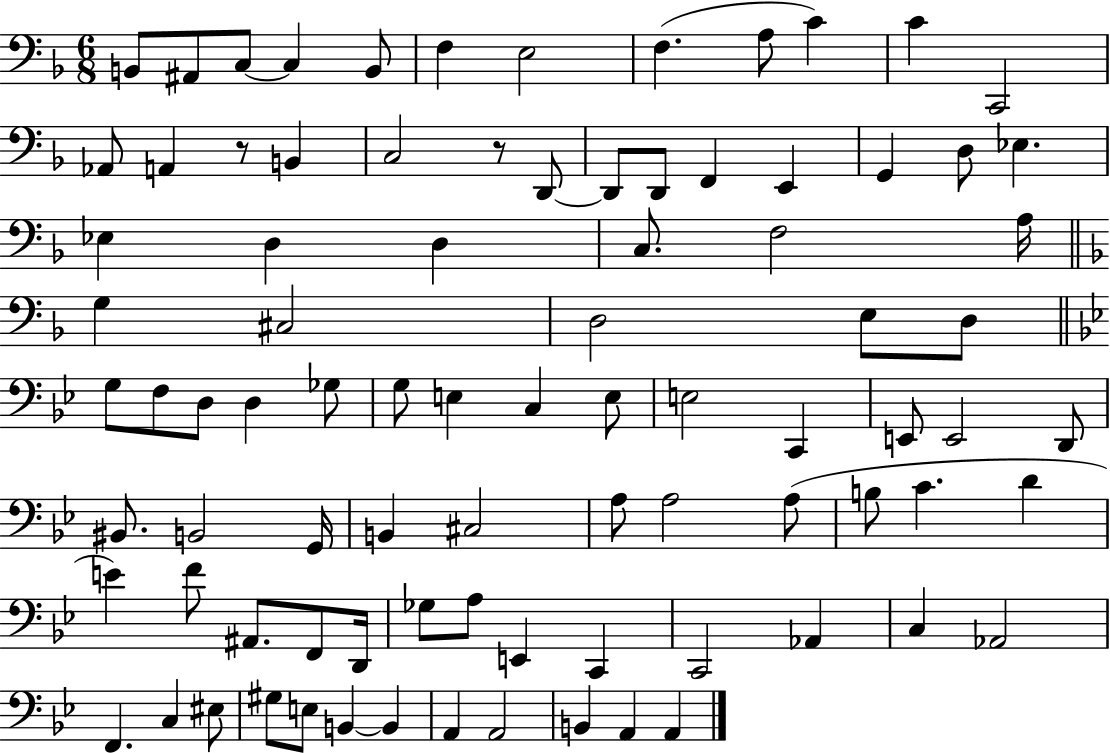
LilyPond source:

{
  \clef bass
  \numericTimeSignature
  \time 6/8
  \key f \major
  b,8 ais,8 c8~ c4 b,8 | f4 e2 | f4.( a8 c'4) | c'4 c,2 | \break aes,8 a,4 r8 b,4 | c2 r8 d,8~ | d,8 d,8 f,4 e,4 | g,4 d8 ees4. | \break ees4 d4 d4 | c8. f2 a16 | \bar "||" \break \key f \major g4 cis2 | d2 e8 d8 | \bar "||" \break \key bes \major g8 f8 d8 d4 ges8 | g8 e4 c4 e8 | e2 c,4 | e,8 e,2 d,8 | \break bis,8. b,2 g,16 | b,4 cis2 | a8 a2 a8( | b8 c'4. d'4 | \break e'4) f'8 ais,8. f,8 d,16 | ges8 a8 e,4 c,4 | c,2 aes,4 | c4 aes,2 | \break f,4. c4 eis8 | gis8 e8 b,4~ b,4 | a,4 a,2 | b,4 a,4 a,4 | \break \bar "|."
}